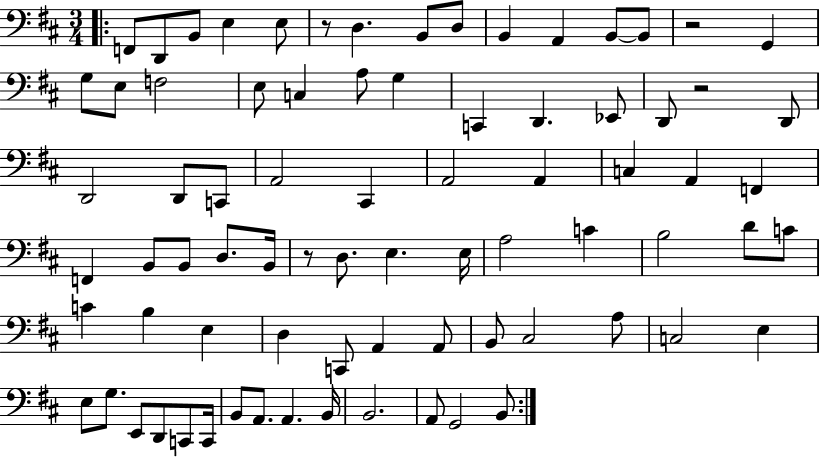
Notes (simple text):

F2/e D2/e B2/e E3/q E3/e R/e D3/q. B2/e D3/e B2/q A2/q B2/e B2/e R/h G2/q G3/e E3/e F3/h E3/e C3/q A3/e G3/q C2/q D2/q. Eb2/e D2/e R/h D2/e D2/h D2/e C2/e A2/h C#2/q A2/h A2/q C3/q A2/q F2/q F2/q B2/e B2/e D3/e. B2/s R/e D3/e. E3/q. E3/s A3/h C4/q B3/h D4/e C4/e C4/q B3/q E3/q D3/q C2/e A2/q A2/e B2/e C#3/h A3/e C3/h E3/q E3/e G3/e. E2/e D2/e C2/e C2/s B2/e A2/e. A2/q. B2/s B2/h. A2/e G2/h B2/e